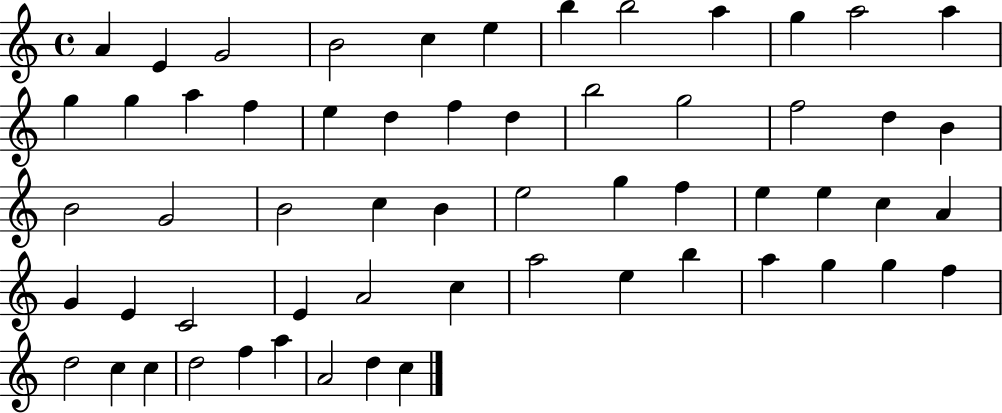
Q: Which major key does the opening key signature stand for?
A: C major